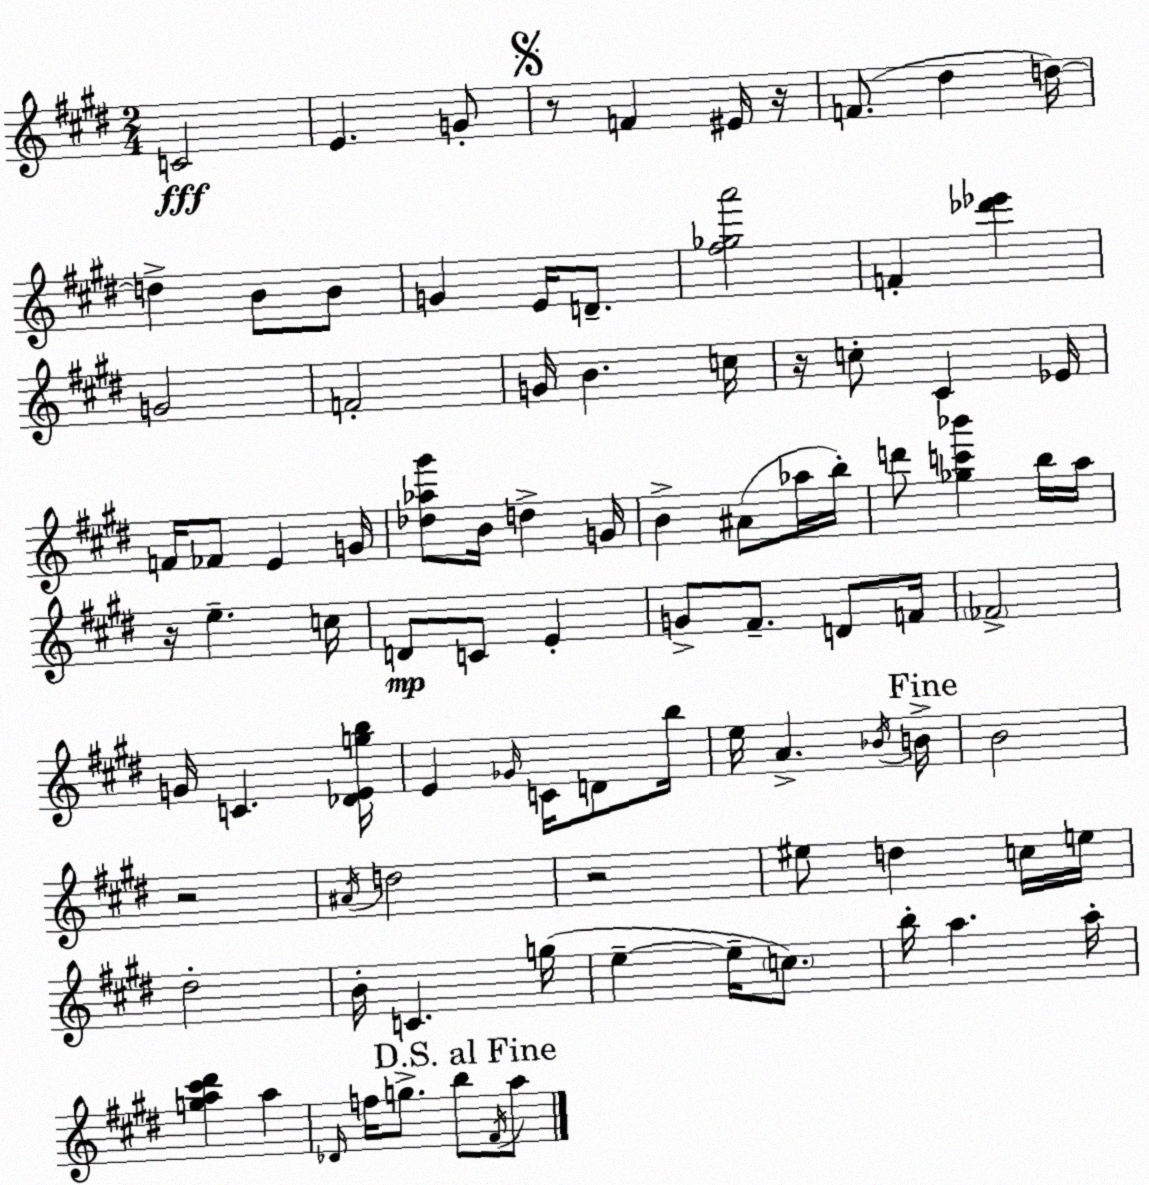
X:1
T:
M:2/4
L:1/8
K:E
!fff!=C4 | E3 .=G !segno!| z =F2 ^E/2 z/2 | (=F3/2 d2 =d/2-) |
!accent!=d2 B B | =G2 E/2 !tenuto!=D3/2 | [f_ga']4 | .=F2 [_d'_e']2 |
=G4 | .=F4 | =G/2 B3 =c/2 | z/2 .=c ^C2 _E/2 |
=F/2 _F E2 =G/2 | [_d_ag'] B/2 !accent!=d2 =G/2 | !accent!B2 (^A _a/2 .b/2) | =d' [_g=c'_b']2 =b/2 a/2 |
z/2 !tenuto!e3 =c/2 | !mp!=D =C .E2 | !accent!=G !tenuto!F3/2 =D =F/2 | !accent!_F4 |
=G/2 =C3 [_DE=gb]/2 | E2 {_G/2} =C/2 =D b/2 | e/2 !accent!A3 {/_B/2} !accent!=B/2 "^Fine"| B4 |
z4 | {/^A/2} =d4 | z4 | ^e =d2 =c/2 =e/2 |
.d4 | .B/2 =C3 (=g/2 | !tenuto!e2- !tenuto!e/2 =c3/2) | .b/2 a3 .a/2 |
[=gac'd']2 a2 | {_D/2} =f/2 !accent!=g3/2 b {/^F/2} a "^D.S. al Fine"|]